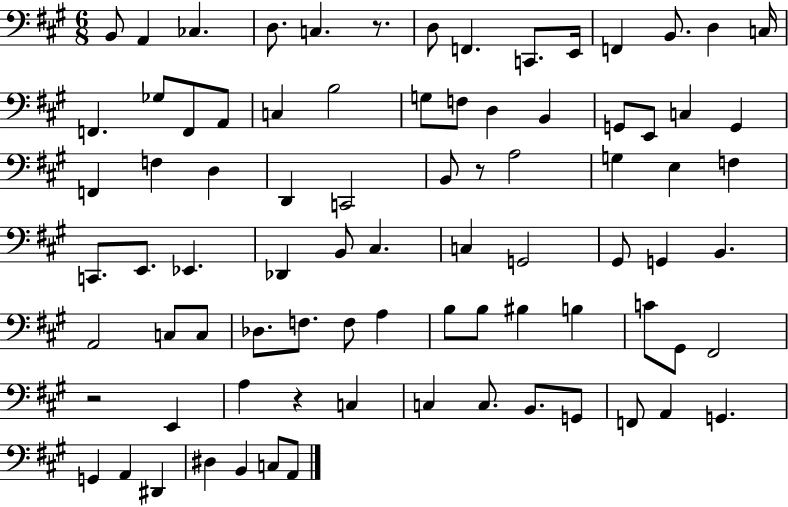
{
  \clef bass
  \numericTimeSignature
  \time 6/8
  \key a \major
  b,8 a,4 ces4. | d8. c4. r8. | d8 f,4. c,8. e,16 | f,4 b,8. d4 c16 | \break f,4. ges8 f,8 a,8 | c4 b2 | g8 f8 d4 b,4 | g,8 e,8 c4 g,4 | \break f,4 f4 d4 | d,4 c,2 | b,8 r8 a2 | g4 e4 f4 | \break c,8. e,8. ees,4. | des,4 b,8 cis4. | c4 g,2 | gis,8 g,4 b,4. | \break a,2 c8 c8 | des8. f8. f8 a4 | b8 b8 bis4 b4 | c'8 gis,8 fis,2 | \break r2 e,4 | a4 r4 c4 | c4 c8. b,8. g,8 | f,8 a,4 g,4. | \break g,4 a,4 dis,4 | dis4 b,4 c8 a,8 | \bar "|."
}